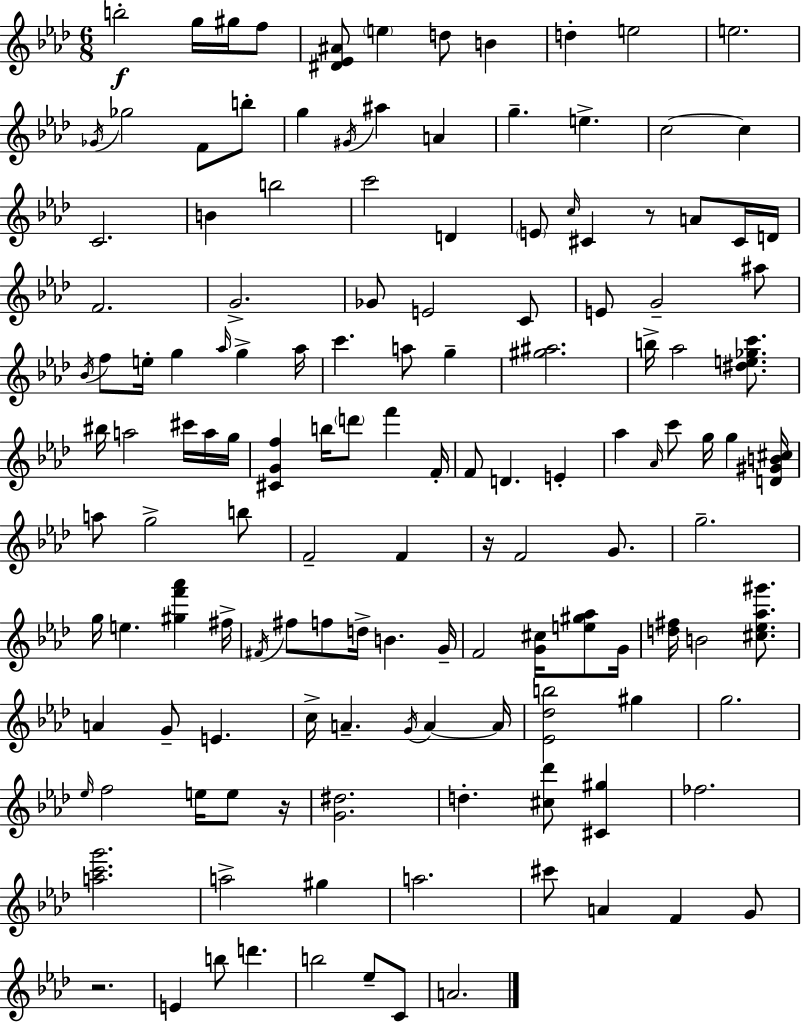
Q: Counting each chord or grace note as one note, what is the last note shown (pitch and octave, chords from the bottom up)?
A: A4